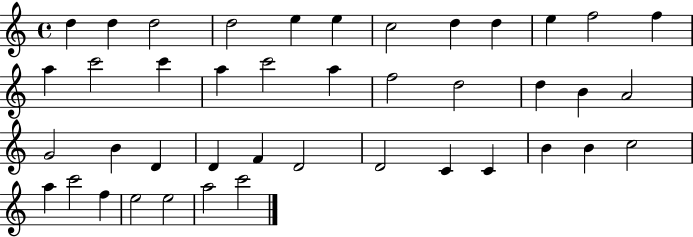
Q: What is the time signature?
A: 4/4